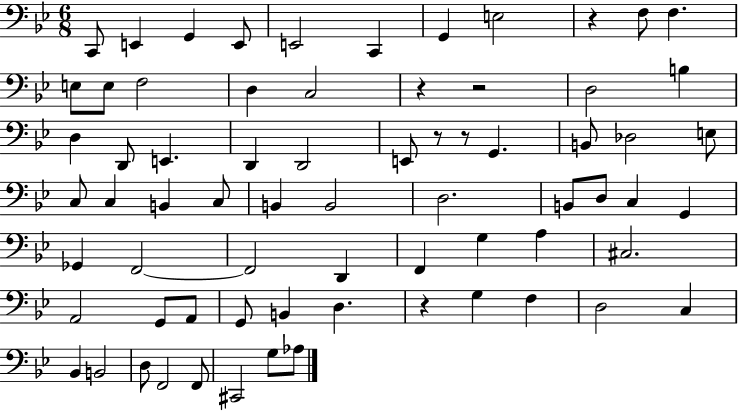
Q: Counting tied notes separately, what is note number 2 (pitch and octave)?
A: E2